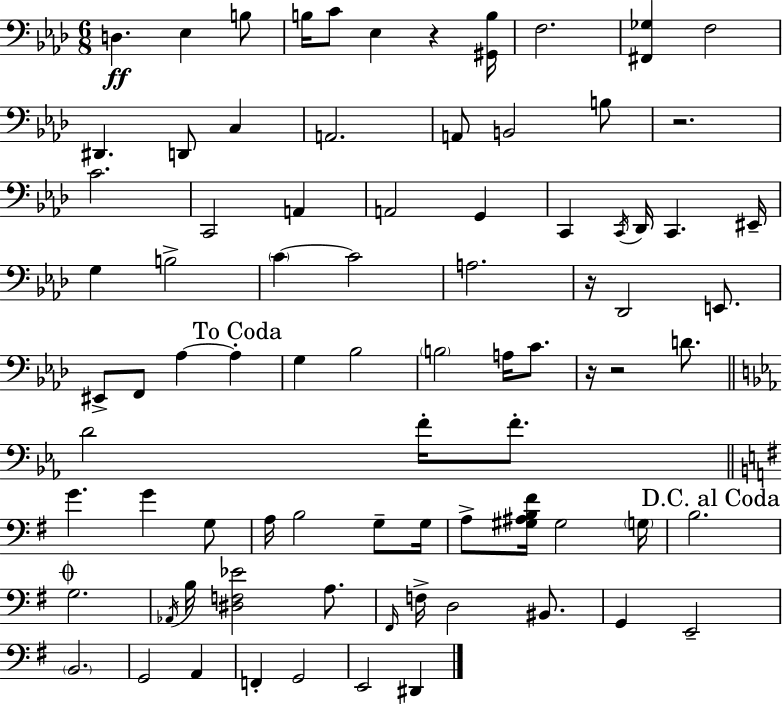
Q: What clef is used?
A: bass